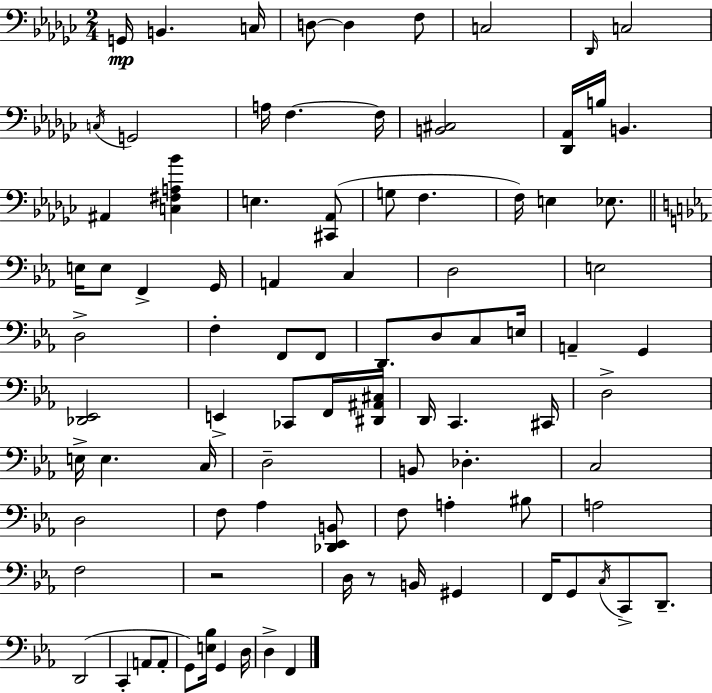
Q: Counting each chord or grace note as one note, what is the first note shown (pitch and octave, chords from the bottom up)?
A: G2